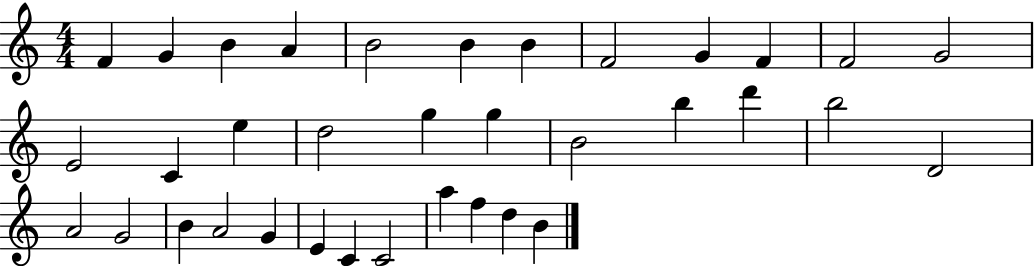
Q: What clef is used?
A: treble